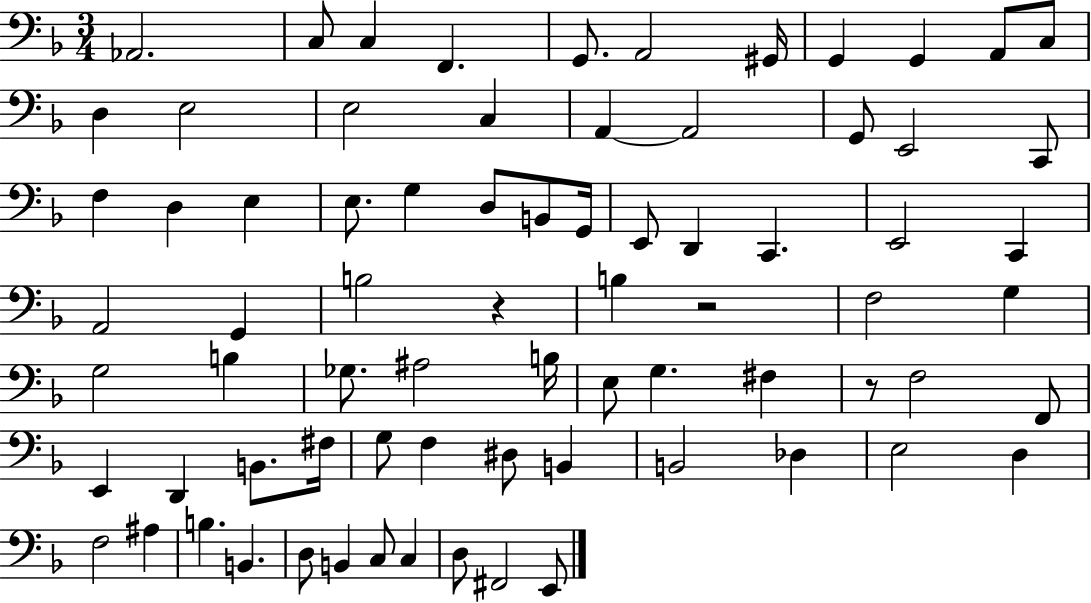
{
  \clef bass
  \numericTimeSignature
  \time 3/4
  \key f \major
  aes,2. | c8 c4 f,4. | g,8. a,2 gis,16 | g,4 g,4 a,8 c8 | \break d4 e2 | e2 c4 | a,4~ a,2 | g,8 e,2 c,8 | \break f4 d4 e4 | e8. g4 d8 b,8 g,16 | e,8 d,4 c,4. | e,2 c,4 | \break a,2 g,4 | b2 r4 | b4 r2 | f2 g4 | \break g2 b4 | ges8. ais2 b16 | e8 g4. fis4 | r8 f2 f,8 | \break e,4 d,4 b,8. fis16 | g8 f4 dis8 b,4 | b,2 des4 | e2 d4 | \break f2 ais4 | b4. b,4. | d8 b,4 c8 c4 | d8 fis,2 e,8 | \break \bar "|."
}